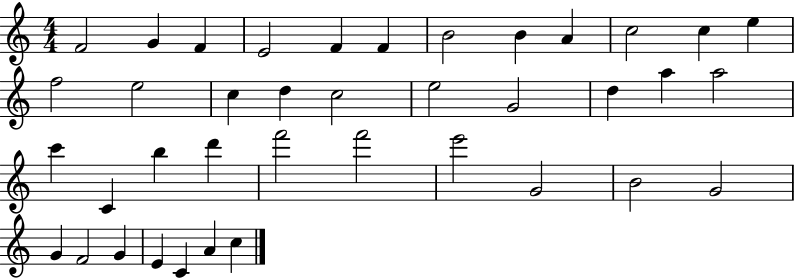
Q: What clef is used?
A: treble